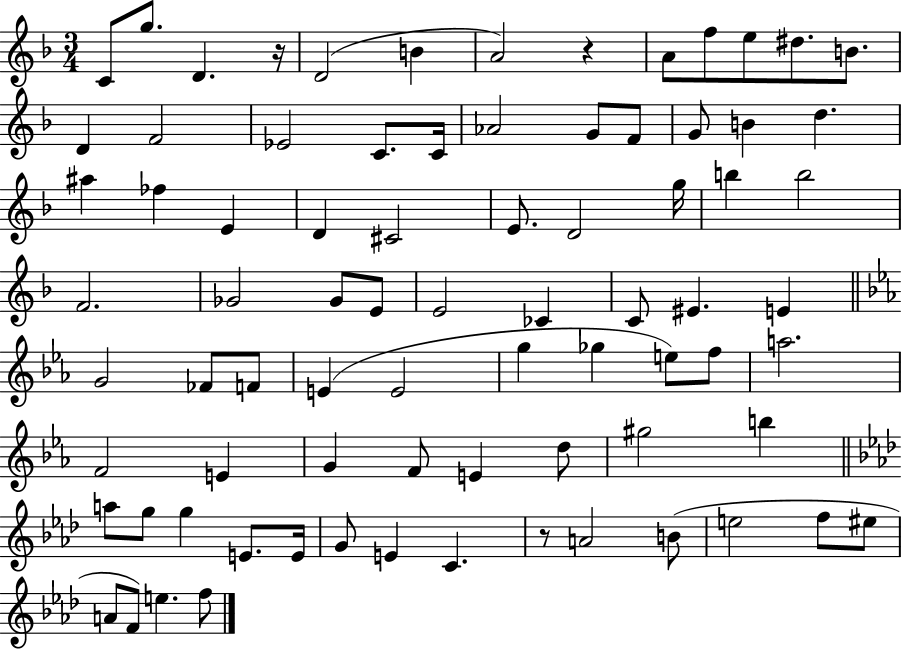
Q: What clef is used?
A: treble